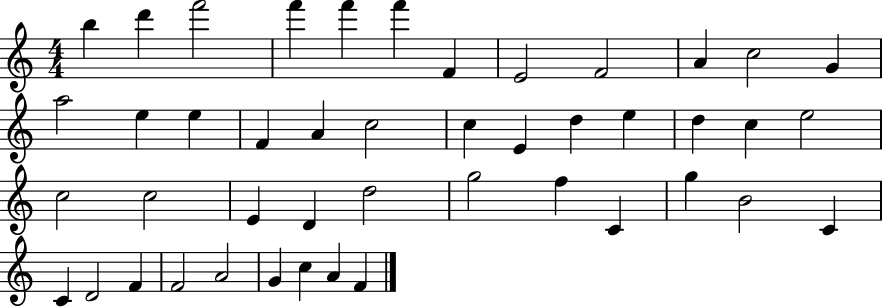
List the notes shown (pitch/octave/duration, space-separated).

B5/q D6/q F6/h F6/q F6/q F6/q F4/q E4/h F4/h A4/q C5/h G4/q A5/h E5/q E5/q F4/q A4/q C5/h C5/q E4/q D5/q E5/q D5/q C5/q E5/h C5/h C5/h E4/q D4/q D5/h G5/h F5/q C4/q G5/q B4/h C4/q C4/q D4/h F4/q F4/h A4/h G4/q C5/q A4/q F4/q